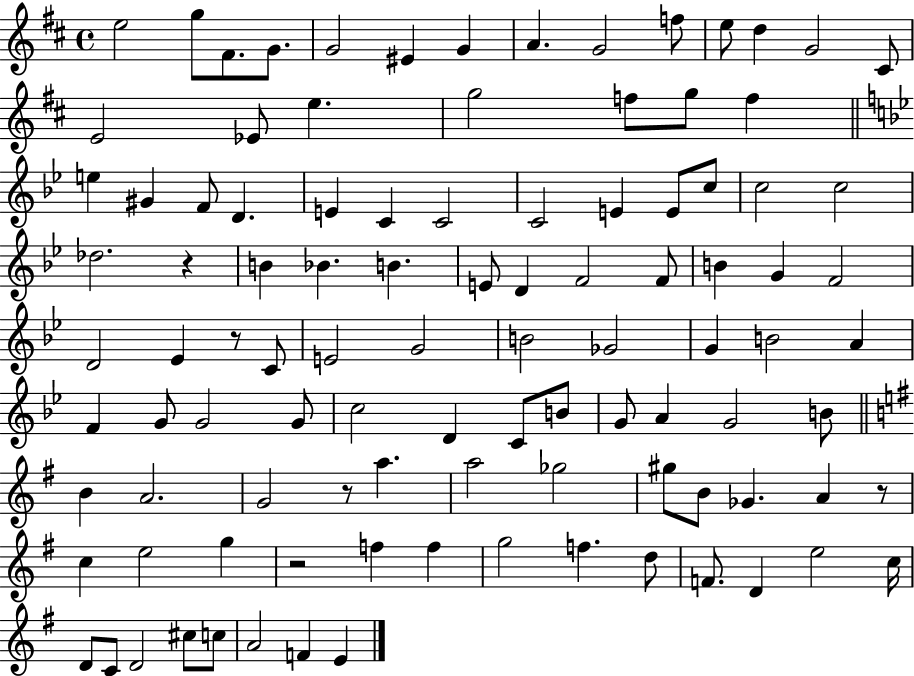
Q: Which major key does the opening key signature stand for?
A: D major